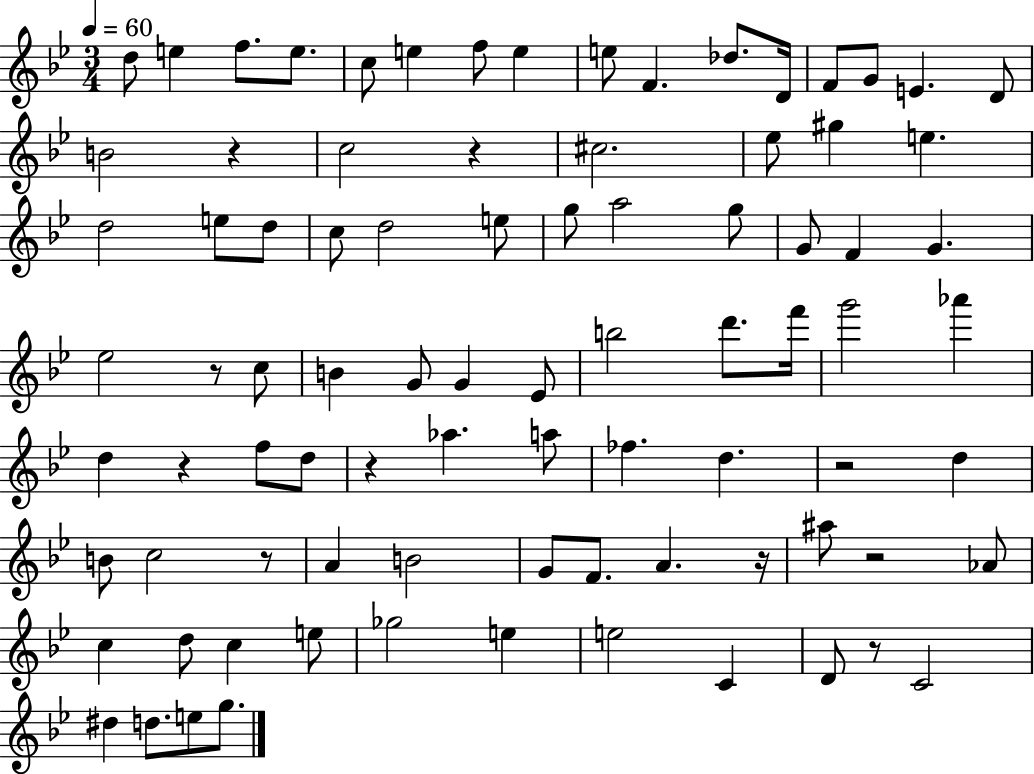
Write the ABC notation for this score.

X:1
T:
M:3/4
L:1/8
Q:1/4=60
K:Bb
d =e2 f3/2 =e3/2 | c =e2 f =e2 | =e F3 _d3/2 =D/2 | F G =E3 D |
=B4 z2 | c4 z2 | ^c6 | e ^g2 =e3 |
d4 =e d | c d4 =e | g a4 g | G F2 G3 |
e4 z c | =B2 G G2 E | =b4 d'3/2 f'/2 | g'4 _a'2 |
d2 z2 f d | z2 _a3 =a | _f3 d3 | z4 d2 |
=B c4 z | A2 =B4 | G F3/2 A3 z/2 | ^a z4 _A |
c2 d c2 =e | _g4 =e2 | =e4 C2 | D z C4 |
^d2 =d3/2 =e g3/2 |]